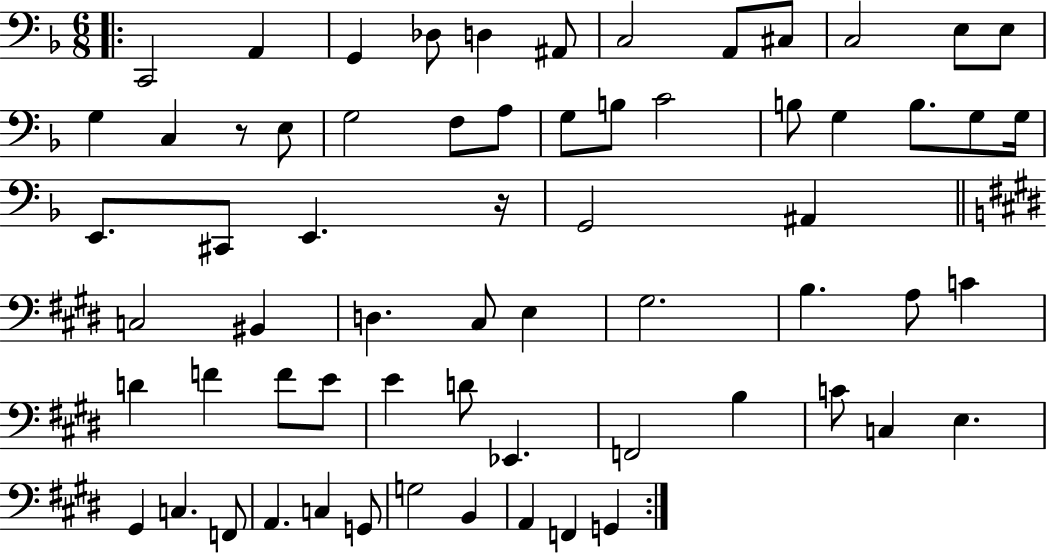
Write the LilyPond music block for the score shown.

{
  \clef bass
  \numericTimeSignature
  \time 6/8
  \key f \major
  \repeat volta 2 { \bar ".|:" c,2 a,4 | g,4 des8 d4 ais,8 | c2 a,8 cis8 | c2 e8 e8 | \break g4 c4 r8 e8 | g2 f8 a8 | g8 b8 c'2 | b8 g4 b8. g8 g16 | \break e,8. cis,8 e,4. r16 | g,2 ais,4 | \bar "||" \break \key e \major c2 bis,4 | d4. cis8 e4 | gis2. | b4. a8 c'4 | \break d'4 f'4 f'8 e'8 | e'4 d'8 ees,4. | f,2 b4 | c'8 c4 e4. | \break gis,4 c4. f,8 | a,4. c4 g,8 | g2 b,4 | a,4 f,4 g,4 | \break }
}